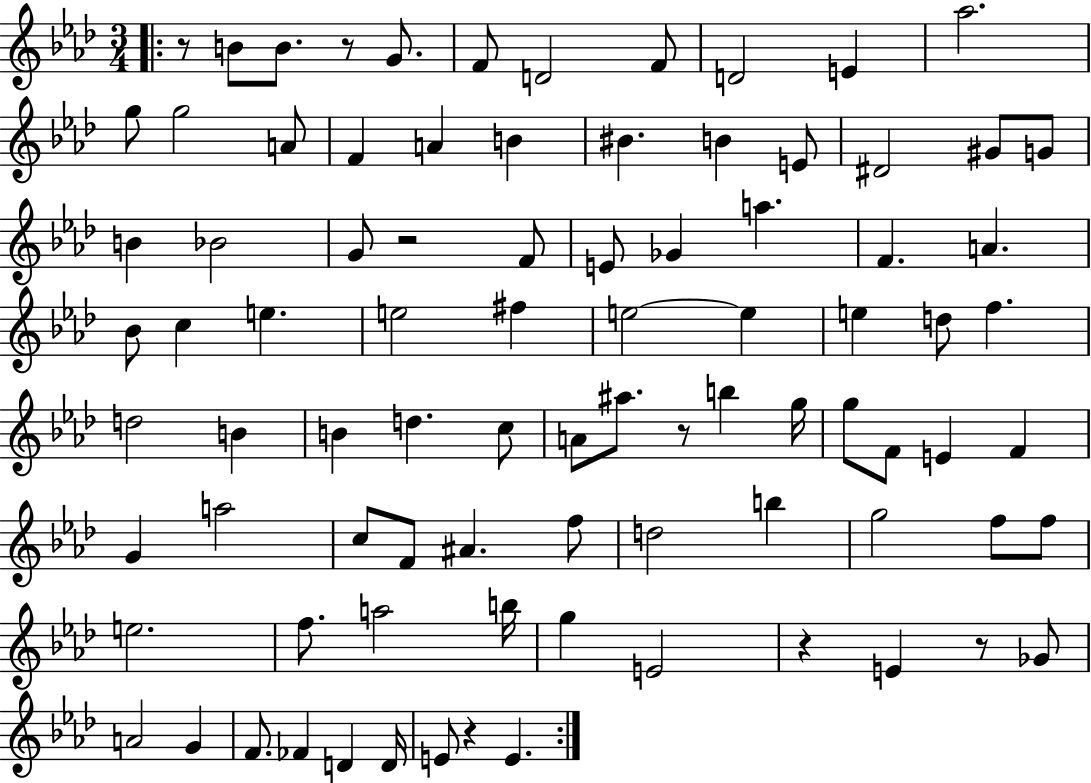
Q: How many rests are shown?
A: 7